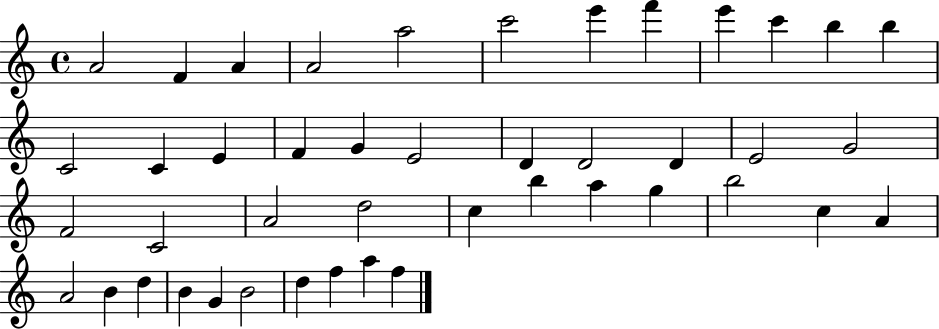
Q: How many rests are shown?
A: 0